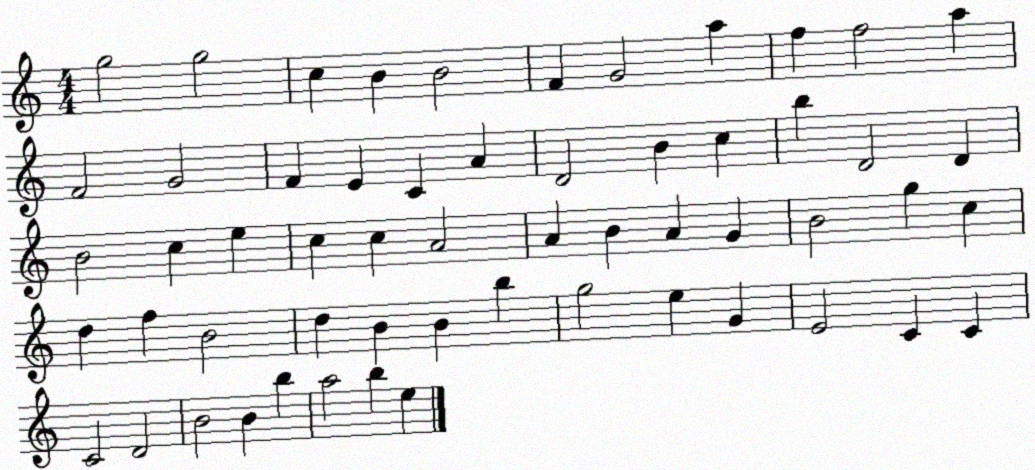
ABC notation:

X:1
T:
M:4/4
L:1/8
K:C
g4 g4 | c2 B2 B4 | F2 G4 a2 | f2 f4 a2 |
F4 G4 | F2 E2 C2 A2 | D4 B2 c2 | b2 D4 D2 |
B4 c2 e2 | c2 c2 A4 | A2 B2 A2 G2 | B4 g2 c2 |
d2 f2 B4 | d2 B2 B2 b2 | g4 e2 G2 | E4 C2 C2 |
C4 D4 | B4 B2 b2 | a4 b2 e2 |]